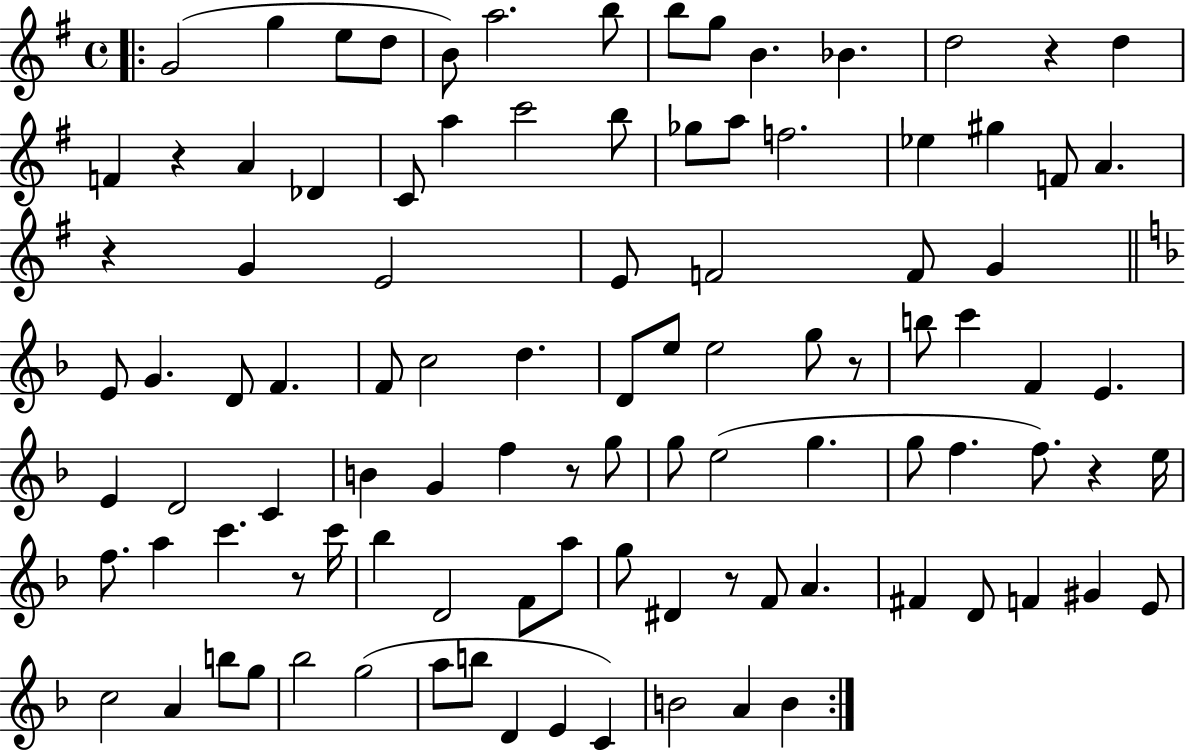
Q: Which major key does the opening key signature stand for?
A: G major